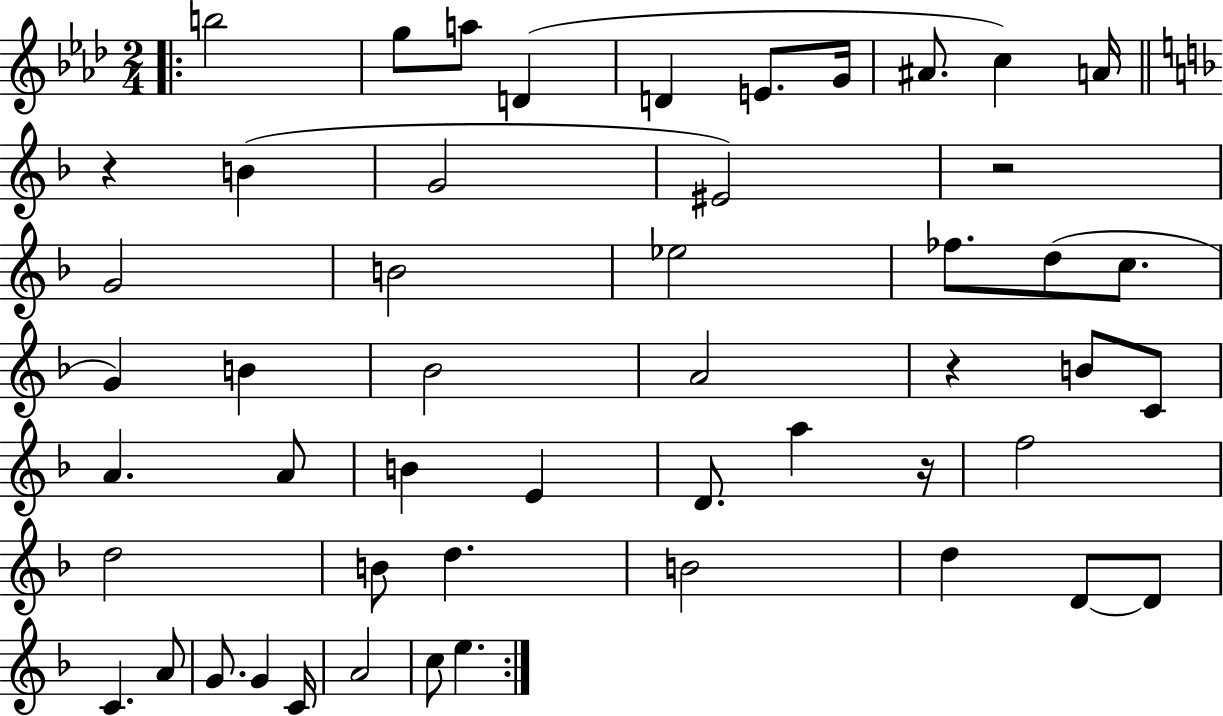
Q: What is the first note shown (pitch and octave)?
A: B5